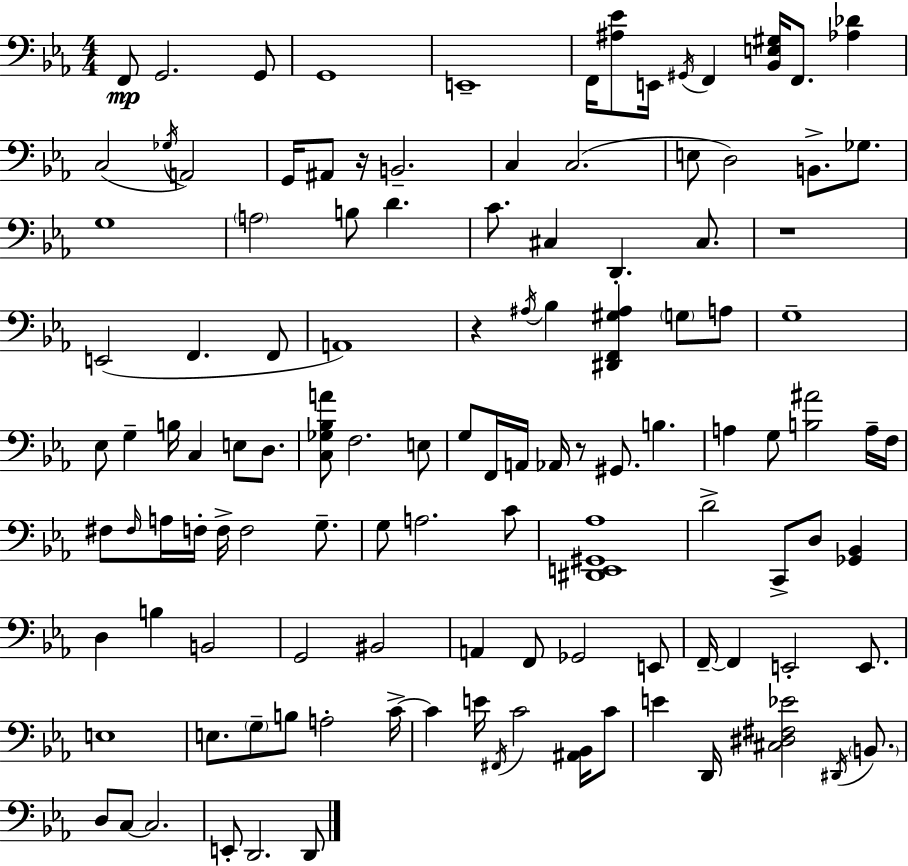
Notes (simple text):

F2/e G2/h. G2/e G2/w E2/w F2/s [A#3,Eb4]/e E2/s {G#2/s} F2/q [Bb2,E3,G#3]/s F2/e. [Ab3,Db4]/q C3/h {Gb3/s} A2/h G2/s A#2/e R/s B2/h. C3/q C3/h. E3/e D3/h B2/e. Gb3/e. G3/w A3/h B3/e D4/q. C4/e. C#3/q D2/q. C#3/e. R/w E2/h F2/q. F2/e A2/w R/q {A#3/s} Bb3/q [D#2,F2,G#3,A#3]/q G3/e A3/e G3/w Eb3/e G3/q B3/s C3/q E3/e D3/e. [C3,Gb3,Bb3,A4]/e F3/h. E3/e G3/e F2/s A2/s Ab2/s R/e G#2/e. B3/q. A3/q G3/e [B3,A#4]/h A3/s F3/s F#3/e {F#3/s} A3/s F3/s F3/s F3/h G3/e. G3/e A3/h. C4/e [D#2,E2,G#2,Ab3]/w D4/h C2/e D3/e [Gb2,Bb2]/q D3/q B3/q B2/h G2/h B#2/h A2/q F2/e Gb2/h E2/e F2/s F2/q E2/h E2/e. E3/w E3/e. G3/e B3/e A3/h C4/s C4/q E4/s {F#2/s} C4/h [A#2,Bb2]/s C4/e E4/q D2/s [C#3,D#3,F#3,Eb4]/h {D#2/s} B2/e. D3/e C3/e C3/h. E2/e D2/h. D2/e